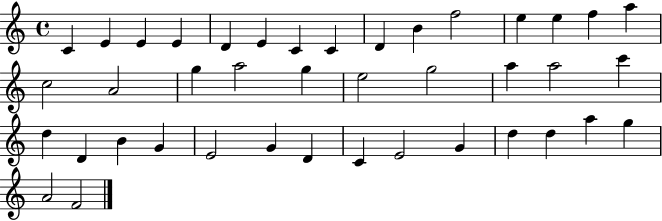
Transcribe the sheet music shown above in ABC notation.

X:1
T:
M:C
L:1/8
K:C
C2 E2 E2 E2 | D2 E2 C2 C2 | D2 B2 f4 | e2 e2 f2 a2 |
c4 A4 | g2 a4 g2 | e4 g4 | a2 a4 c'2 |
d2 D2 B2 G2 | E4 G2 D2 | C2 E4 G2 | d2 d2 a2 g2 |
A4 F4 |]